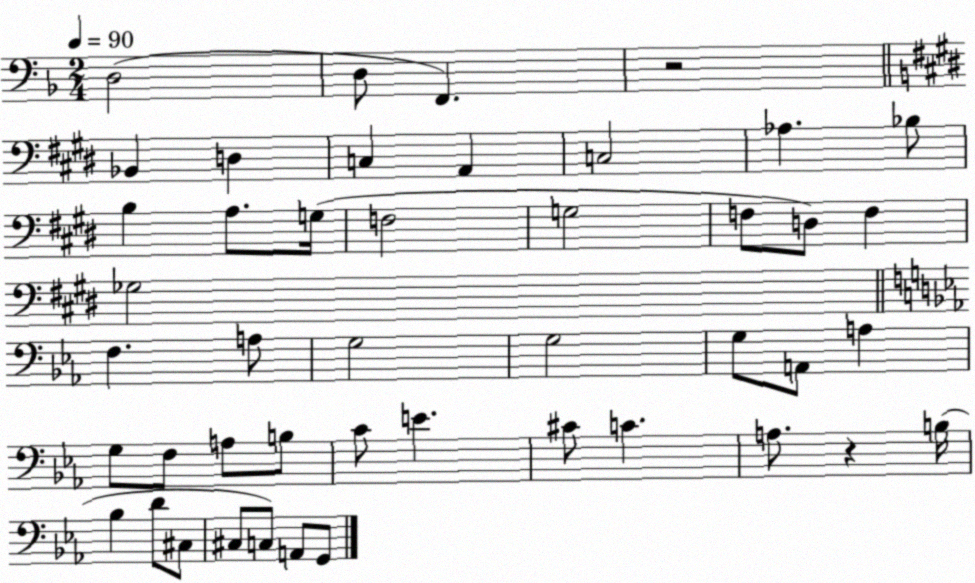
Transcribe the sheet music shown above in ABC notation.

X:1
T:
M:2/4
L:1/8
Q:1/4=90
K:F clef=bass
(D,4 | D, F,,3) | z4 ||
K:E clef=bass
_B,,2 =D,2 | =C,2 A,,2 | =C,4 | _A,3 _B, |
B,2 A,3/2 (=G,/2 | =F,4 | =G,4 | =F, =D,) =F,2 |
_G,4 ||
K:Cm clef=bass
F,3 =A, | G,4 | G,4 | G, =A,, =A,2 |
G, F, =A, =B, | C =E3 | ^C =C3 | =A,3/2 z2 (=B,/2 |
B,2 D ^C, | ^C, =C,) =A,, G,, |]